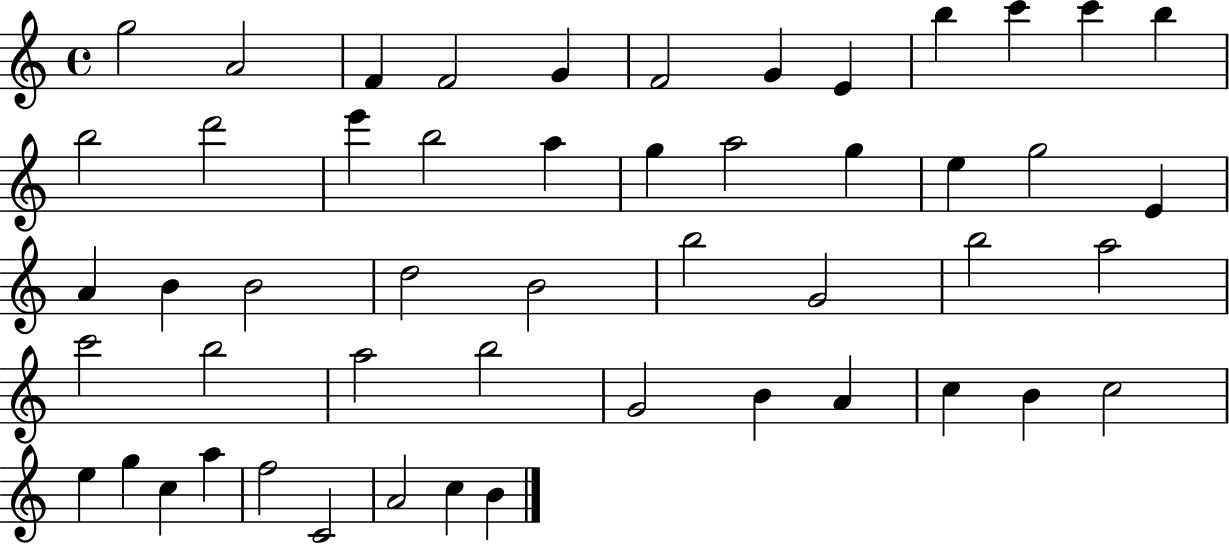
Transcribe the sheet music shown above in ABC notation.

X:1
T:
M:C
L:1/8
K:C
g4 A4 | F2 F4 G2 | F4 G2 E2 | b2 c'2 c'2 b2 |
b4 d'4 | e'2 b4 a2 | g2 a4 g2 | e2 g4 E2 |
A2 B2 B4 | d4 B4 | b4 G4 | b4 a4 |
c'4 b4 | a4 b4 | G4 B2 A2 | c2 B2 c4 |
e2 g2 c2 a2 | f4 C4 | A4 c2 B2 |]